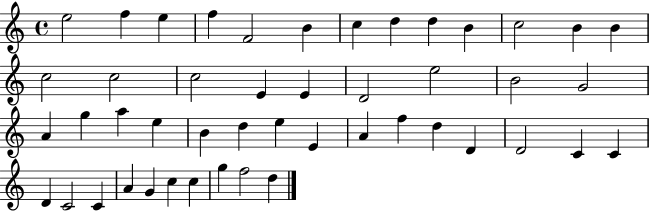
E5/h F5/q E5/q F5/q F4/h B4/q C5/q D5/q D5/q B4/q C5/h B4/q B4/q C5/h C5/h C5/h E4/q E4/q D4/h E5/h B4/h G4/h A4/q G5/q A5/q E5/q B4/q D5/q E5/q E4/q A4/q F5/q D5/q D4/q D4/h C4/q C4/q D4/q C4/h C4/q A4/q G4/q C5/q C5/q G5/q F5/h D5/q